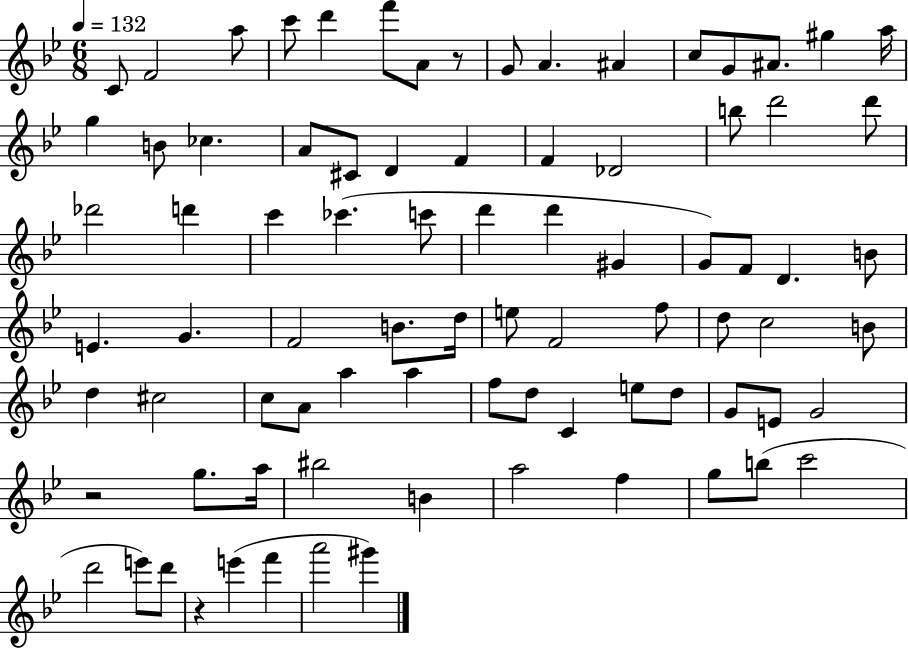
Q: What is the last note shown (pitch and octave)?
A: G#6